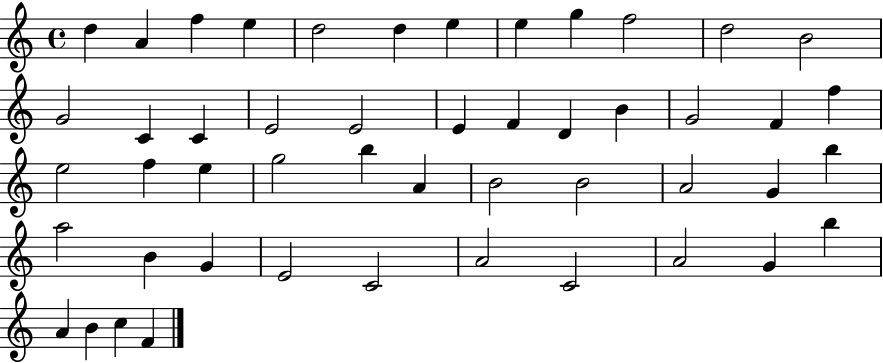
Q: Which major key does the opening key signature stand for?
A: C major